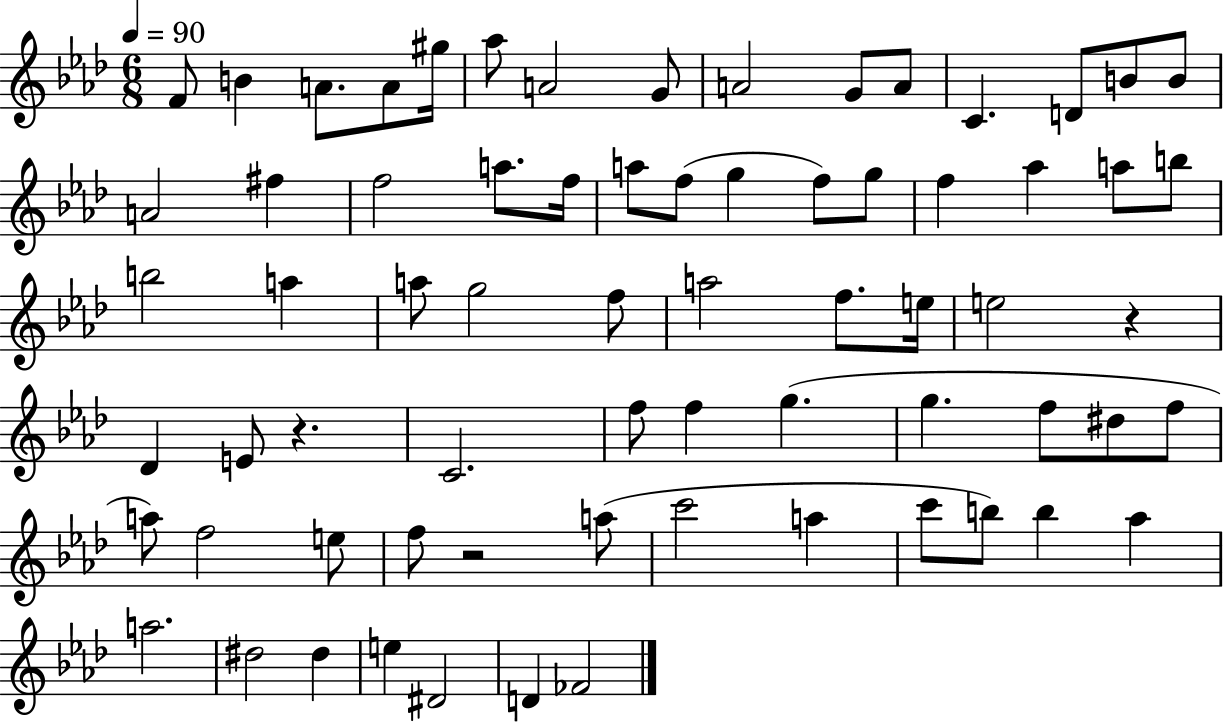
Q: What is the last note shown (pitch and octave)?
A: Fb4